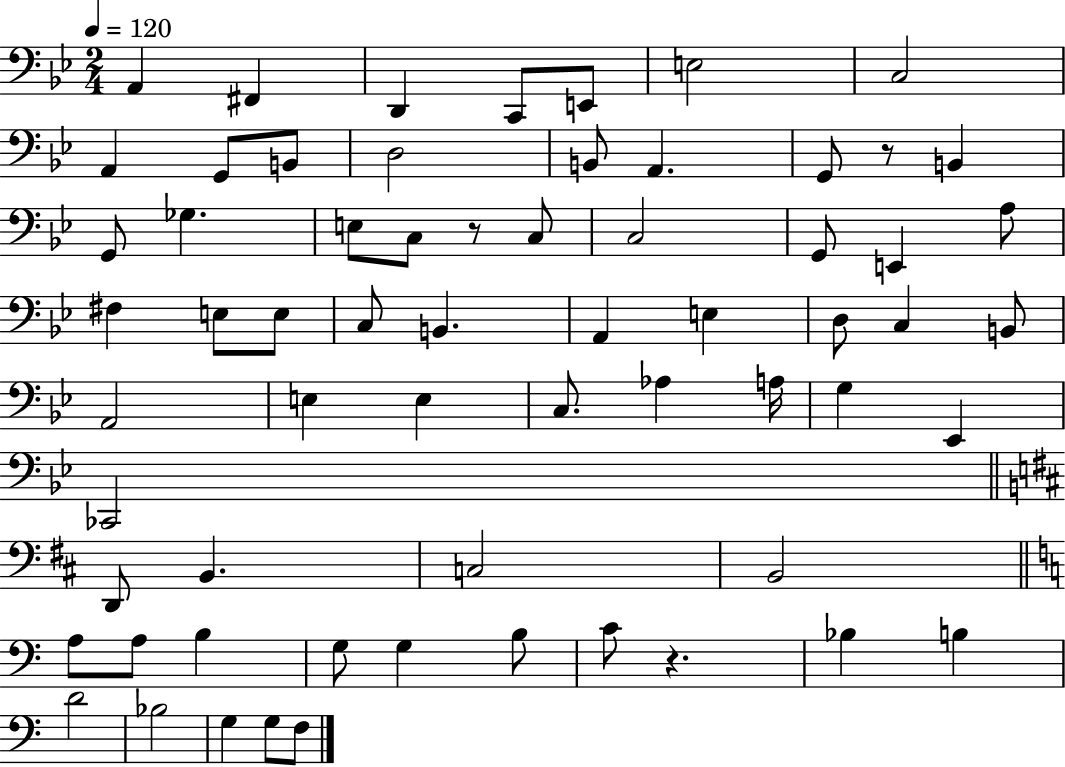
A2/q F#2/q D2/q C2/e E2/e E3/h C3/h A2/q G2/e B2/e D3/h B2/e A2/q. G2/e R/e B2/q G2/e Gb3/q. E3/e C3/e R/e C3/e C3/h G2/e E2/q A3/e F#3/q E3/e E3/e C3/e B2/q. A2/q E3/q D3/e C3/q B2/e A2/h E3/q E3/q C3/e. Ab3/q A3/s G3/q Eb2/q Cb2/h D2/e B2/q. C3/h B2/h A3/e A3/e B3/q G3/e G3/q B3/e C4/e R/q. Bb3/q B3/q D4/h Bb3/h G3/q G3/e F3/e